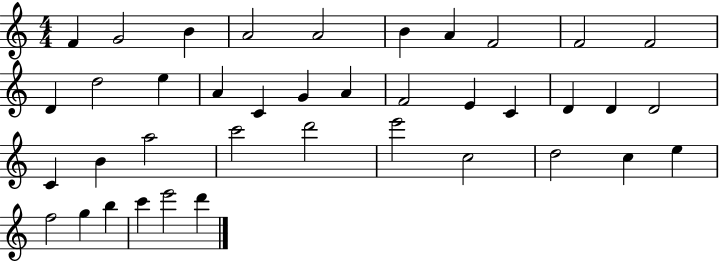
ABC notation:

X:1
T:
M:4/4
L:1/8
K:C
F2 G4 B2 | A4 A4 | B2 A2 F4 | F4 F4 |
D2 d4 e2 | A2 C2 G2 A2 | F4 E2 C2 | D2 D2 D4 |
C2 B2 a4 | c'4 d'4 | e'4 c4 | d4 c2 e2 |
f4 g2 b2 | c'2 e'4 d'2 |]